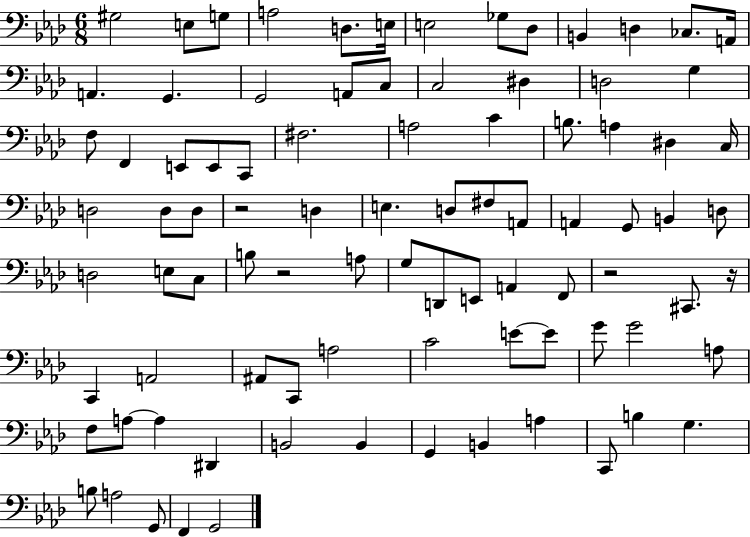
{
  \clef bass
  \numericTimeSignature
  \time 6/8
  \key aes \major
  gis2 e8 g8 | a2 d8. e16 | e2 ges8 des8 | b,4 d4 ces8. a,16 | \break a,4. g,4. | g,2 a,8 c8 | c2 dis4 | d2 g4 | \break f8 f,4 e,8 e,8 c,8 | fis2. | a2 c'4 | b8. a4 dis4 c16 | \break d2 d8 d8 | r2 d4 | e4. d8 fis8 a,8 | a,4 g,8 b,4 d8 | \break d2 e8 c8 | b8 r2 a8 | g8 d,8 e,8 a,4 f,8 | r2 cis,8. r16 | \break c,4 a,2 | ais,8 c,8 a2 | c'2 e'8~ e'8 | g'8 g'2 a8 | \break f8 a8~ a4 dis,4 | b,2 b,4 | g,4 b,4 a4 | c,8 b4 g4. | \break b8 a2 g,8 | f,4 g,2 | \bar "|."
}